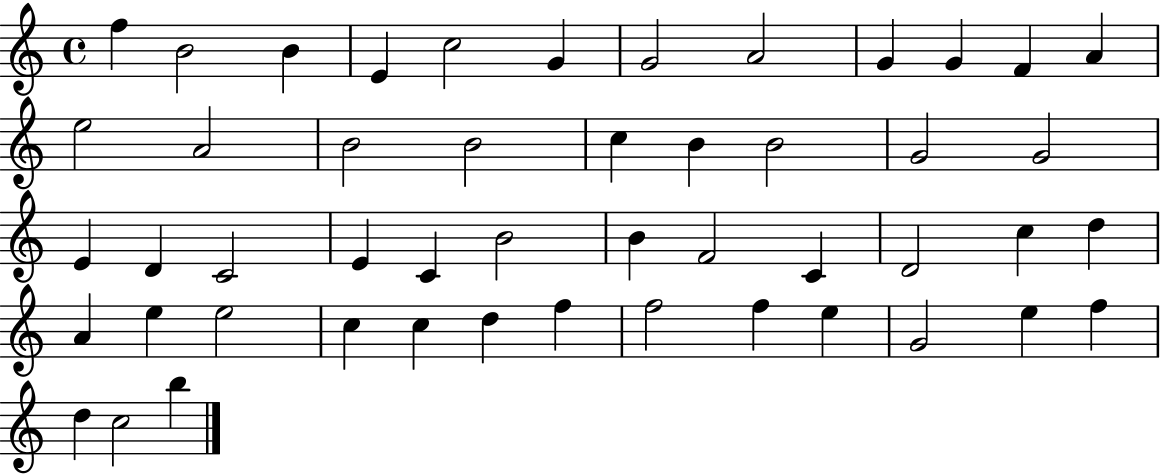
{
  \clef treble
  \time 4/4
  \defaultTimeSignature
  \key c \major
  f''4 b'2 b'4 | e'4 c''2 g'4 | g'2 a'2 | g'4 g'4 f'4 a'4 | \break e''2 a'2 | b'2 b'2 | c''4 b'4 b'2 | g'2 g'2 | \break e'4 d'4 c'2 | e'4 c'4 b'2 | b'4 f'2 c'4 | d'2 c''4 d''4 | \break a'4 e''4 e''2 | c''4 c''4 d''4 f''4 | f''2 f''4 e''4 | g'2 e''4 f''4 | \break d''4 c''2 b''4 | \bar "|."
}